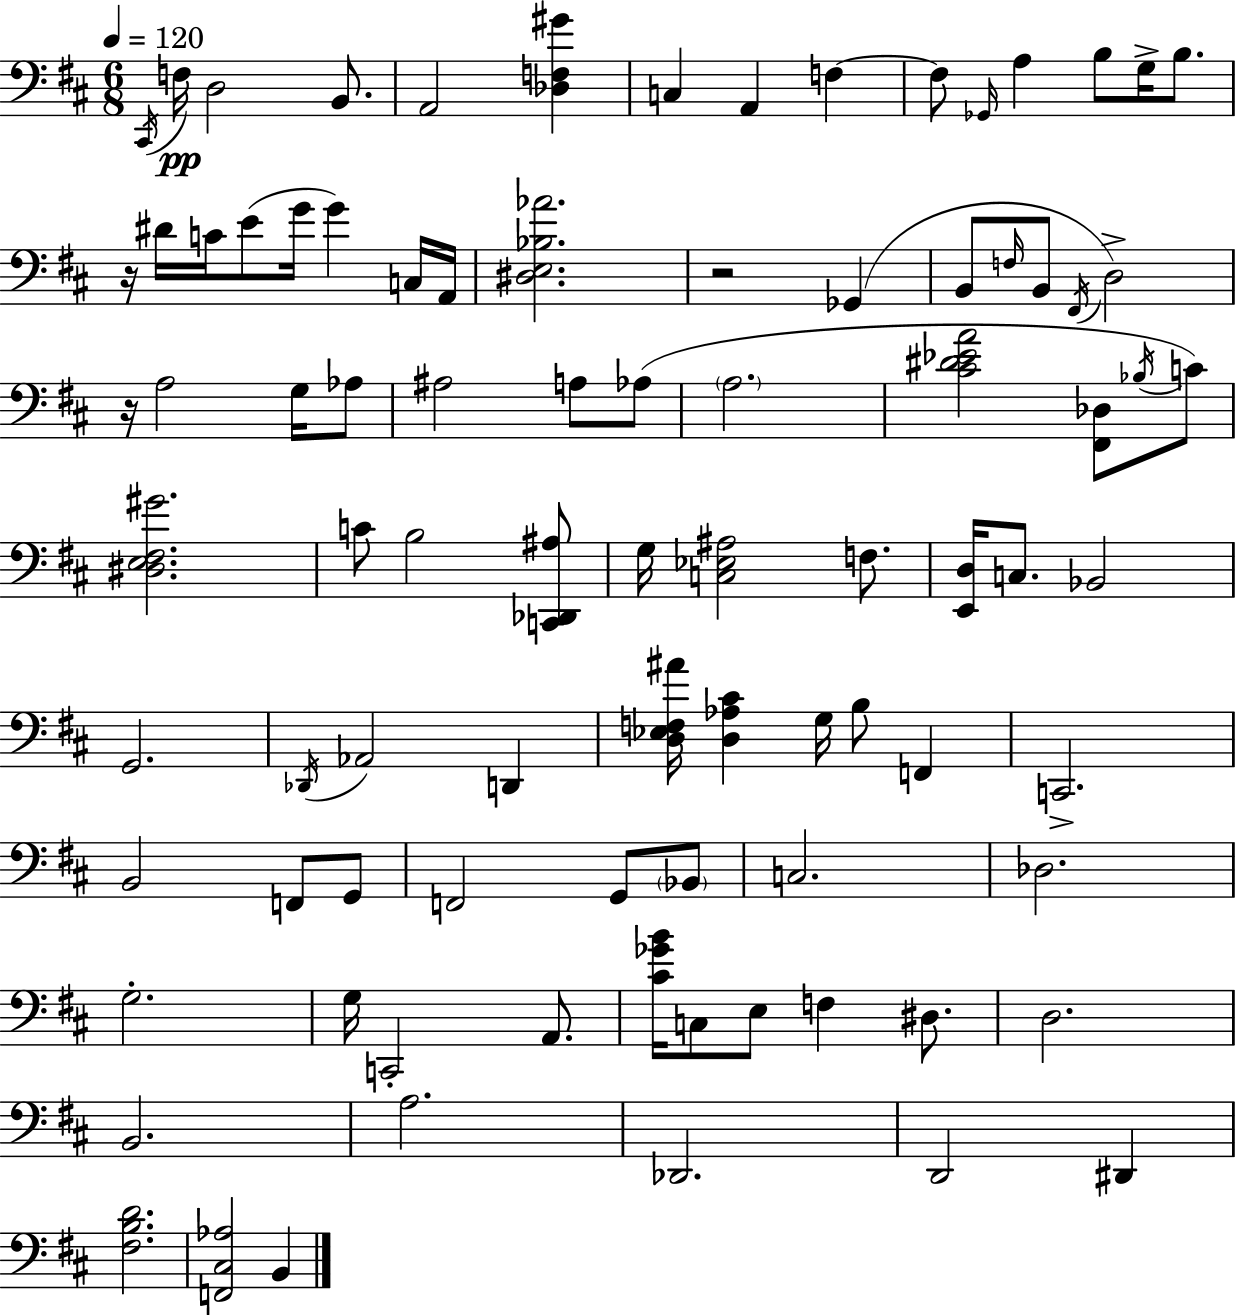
{
  \clef bass
  \numericTimeSignature
  \time 6/8
  \key d \major
  \tempo 4 = 120
  \acciaccatura { cis,16 }\pp f16 d2 b,8. | a,2 <des f gis'>4 | c4 a,4 f4~ | f8 \grace { ges,16 } a4 b8 g16-> b8. | \break r16 dis'16 c'16 e'8( g'16 g'4) c16 a,16 | <dis e bes aes'>2. | r2 ges,4( | b,8 \grace { f16 } b,8 \acciaccatura { fis,16 } d2->) | \break r16 a2 g16 aes8 | ais2 a8 aes8( | \parenthesize a2. | <cis' dis' ees' a'>2 <fis, des>8 \acciaccatura { bes16 } c'8) | \break <dis e fis gis'>2. | c'8 b2 <c, des, ais>8 | g16 <c ees ais>2 f8. | <e, d>16 c8. bes,2 | \break g,2. | \acciaccatura { des,16 } aes,2 d,4 | <d ees f ais'>16 <d aes cis'>4 g16 b8 f,4 | c,2.-> | \break b,2 f,8 g,8 | f,2 g,8 \parenthesize bes,8 | c2. | des2. | \break g2.-. | g16 c,2-. a,8. | <cis' ges' b'>16 c8 e8 f4 dis8. | d2. | \break b,2. | a2. | des,2. | d,2 dis,4 | \break <fis b d'>2. | <f, cis aes>2 b,4 | \bar "|."
}